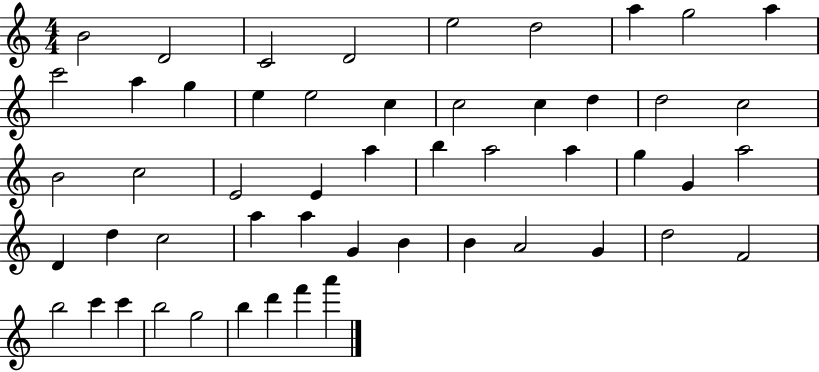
B4/h D4/h C4/h D4/h E5/h D5/h A5/q G5/h A5/q C6/h A5/q G5/q E5/q E5/h C5/q C5/h C5/q D5/q D5/h C5/h B4/h C5/h E4/h E4/q A5/q B5/q A5/h A5/q G5/q G4/q A5/h D4/q D5/q C5/h A5/q A5/q G4/q B4/q B4/q A4/h G4/q D5/h F4/h B5/h C6/q C6/q B5/h G5/h B5/q D6/q F6/q A6/q